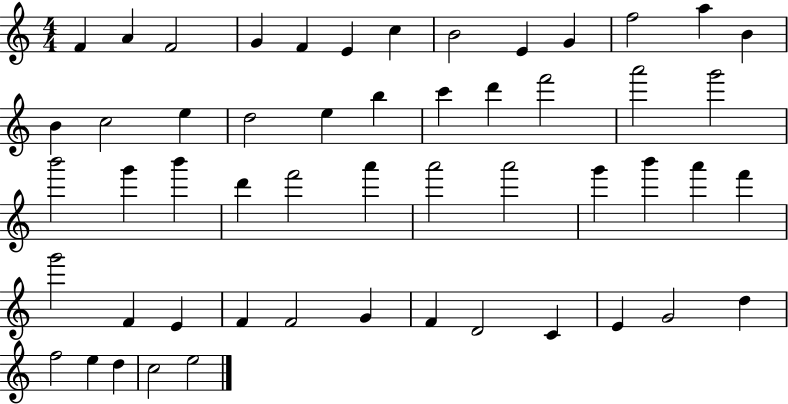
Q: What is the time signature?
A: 4/4